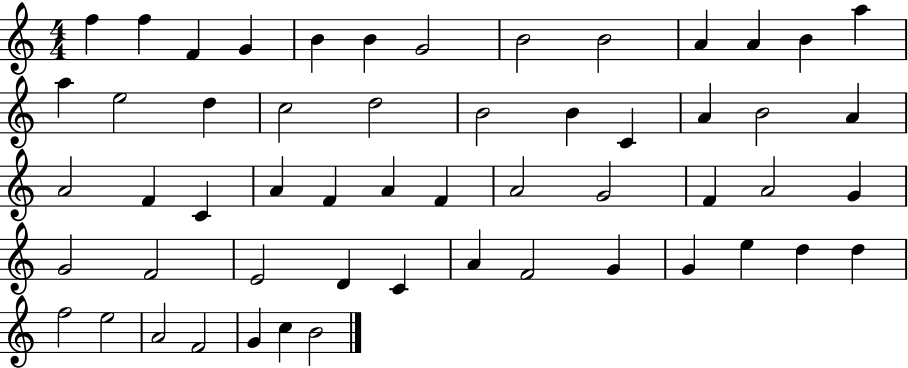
X:1
T:
M:4/4
L:1/8
K:C
f2 f2 F2 G2 | B2 B2 G4 | B4 B4 | A2 A2 B2 a2 |
a2 e4 d2 | c4 d4 | B4 B2 C2 | A2 B4 A2 |
A4 F2 C2 | A2 F2 A2 F2 | A4 G4 | F2 A4 G2 |
G4 F4 | E4 D2 C2 | A2 F4 G2 | G2 e2 d2 d2 |
f4 e4 | A4 F4 | G2 c2 B4 |]